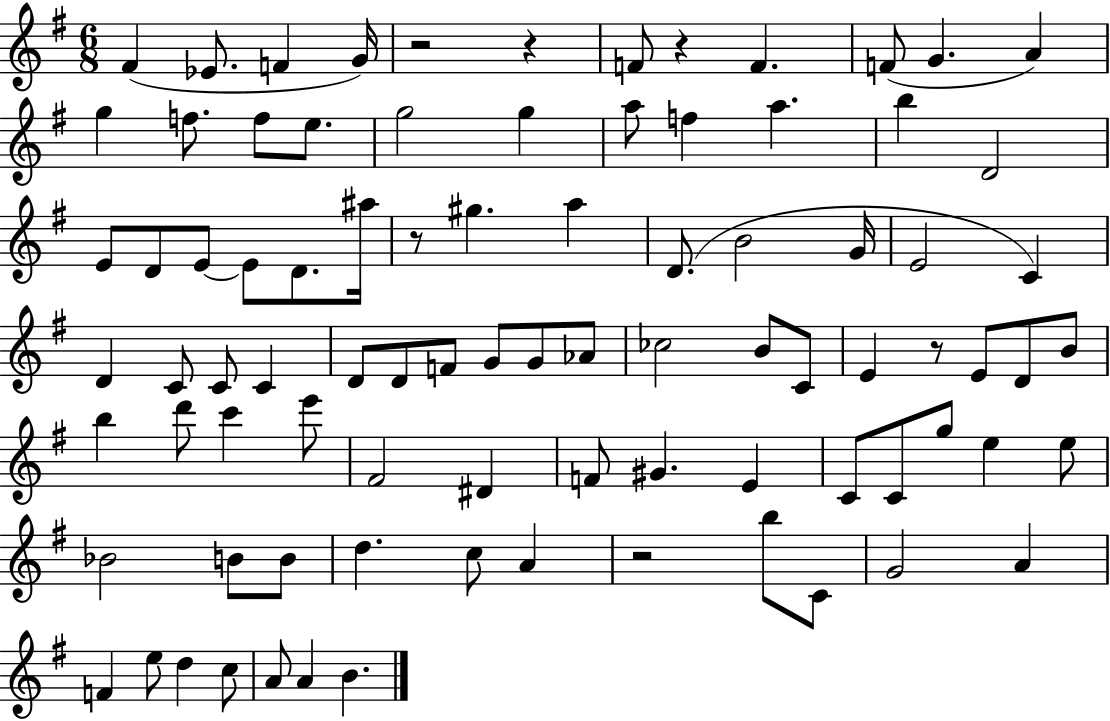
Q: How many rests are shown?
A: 6